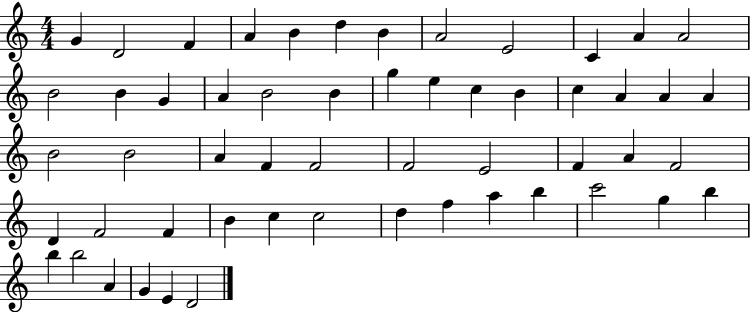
{
  \clef treble
  \numericTimeSignature
  \time 4/4
  \key c \major
  g'4 d'2 f'4 | a'4 b'4 d''4 b'4 | a'2 e'2 | c'4 a'4 a'2 | \break b'2 b'4 g'4 | a'4 b'2 b'4 | g''4 e''4 c''4 b'4 | c''4 a'4 a'4 a'4 | \break b'2 b'2 | a'4 f'4 f'2 | f'2 e'2 | f'4 a'4 f'2 | \break d'4 f'2 f'4 | b'4 c''4 c''2 | d''4 f''4 a''4 b''4 | c'''2 g''4 b''4 | \break b''4 b''2 a'4 | g'4 e'4 d'2 | \bar "|."
}